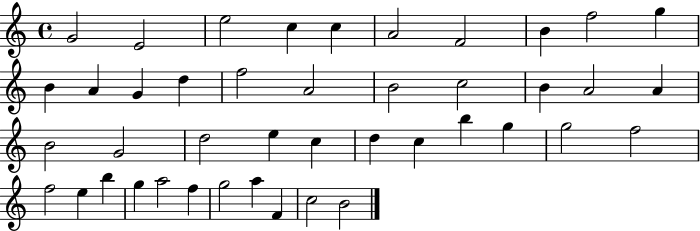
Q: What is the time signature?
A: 4/4